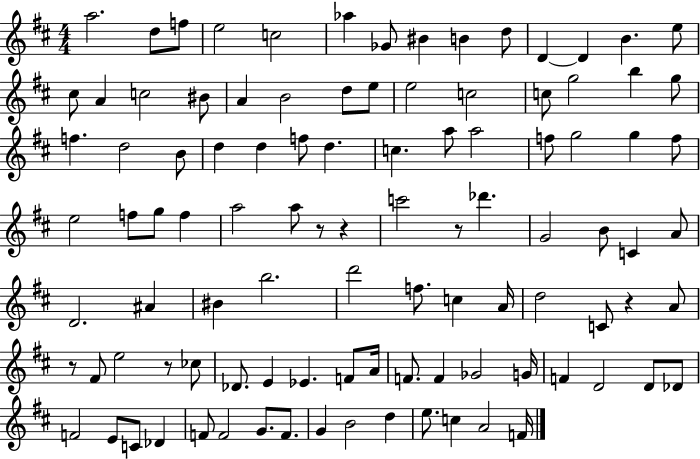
X:1
T:
M:4/4
L:1/8
K:D
a6 d =f | e4 =c4 | _a2 _G ^B2 =B2 d | D2- D2 B3 e |
c A2 =c4 ^B | A2 B4 d e | e4 =c4 | =c g4 b2 g |
=f3 d4 B | d2 d2 =f d3 | =c3 a a4 | =f g4 g2 =f |
e4 =f g =f2 | a4 a z z2 | =c'4 z _d'3 | G4 B =C2 A |
D6 ^A2 | ^B2 =b6 | d'4 =f3/2 =c2 A/2 | d4 =C z2 A |
z F e4 z _c | _D3/2 E2 _E3 =F A/2 | =F3/2 =F2 _G4 =G/2 | =F2 D4 D _D |
=F4 E =C _D2 | =F =F4 G3/2 =F3/2 | G2 B4 d2 | e3/2 =c2 A4 =F/2 |]